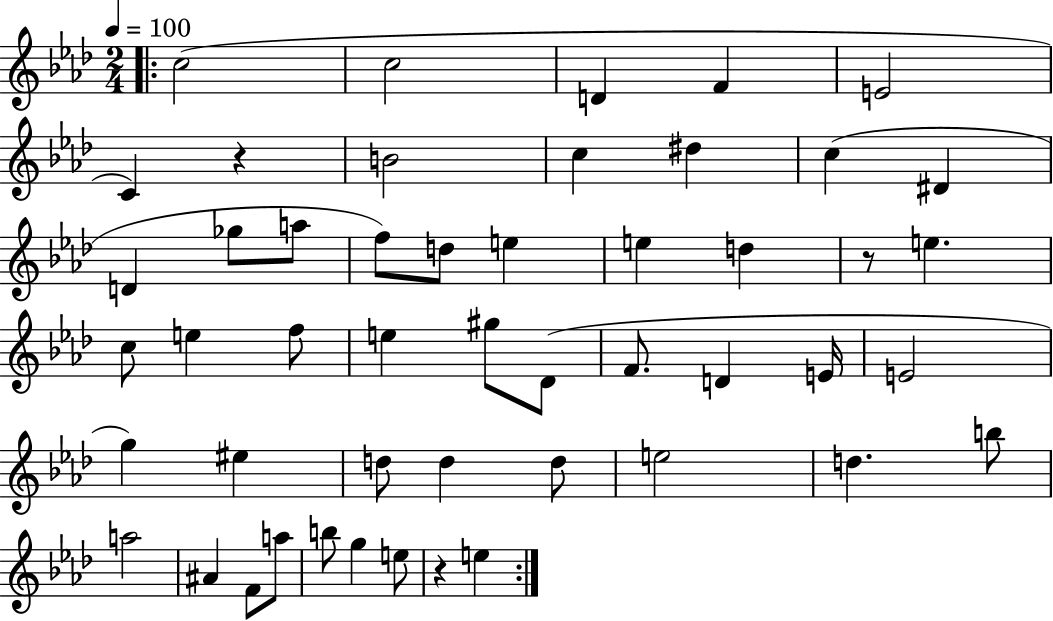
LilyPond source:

{
  \clef treble
  \numericTimeSignature
  \time 2/4
  \key aes \major
  \tempo 4 = 100
  \repeat volta 2 { \bar ".|:" c''2( | c''2 | d'4 f'4 | e'2 | \break c'4) r4 | b'2 | c''4 dis''4 | c''4( dis'4 | \break d'4 ges''8 a''8 | f''8) d''8 e''4 | e''4 d''4 | r8 e''4. | \break c''8 e''4 f''8 | e''4 gis''8 des'8( | f'8. d'4 e'16 | e'2 | \break g''4) eis''4 | d''8 d''4 d''8 | e''2 | d''4. b''8 | \break a''2 | ais'4 f'8 a''8 | b''8 g''4 e''8 | r4 e''4 | \break }
}